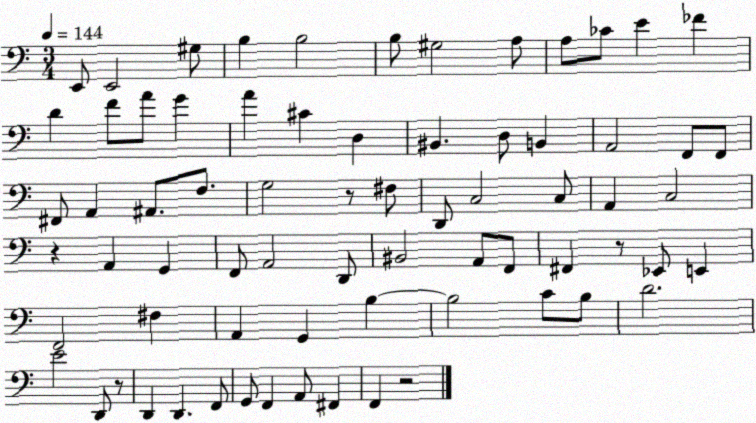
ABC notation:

X:1
T:
M:3/4
L:1/8
Q:1/4=144
K:C clef=bass
E,, E,,4 ^G, | B,2 B,4 | B, ^G,4 A, | A, _C E2 _F2 |
D2 F A G2 | A2 ^C2 D,2 | ^B,,3 D, =B,,2 | A,,4 F,, F,, |
^F,, A,,2 ^A,,3/2 =F,3/2 | G,4 z ^F, | D,, C,4 C, | A,,2 C,4 |
z2 A,,2 G,,2 | F,, A,,4 D,, | ^B,,4 A,, F,, | ^F,,2 z _E,, =E,,2 |
F,,4 ^F,2 | A,,2 G,,2 B,2- | B,4 C B, | D6 |
E4 D,, z | D,,2 D,,3 F,, | G,, F,,2 A,, ^F,,2 | F,,2 z4 |]